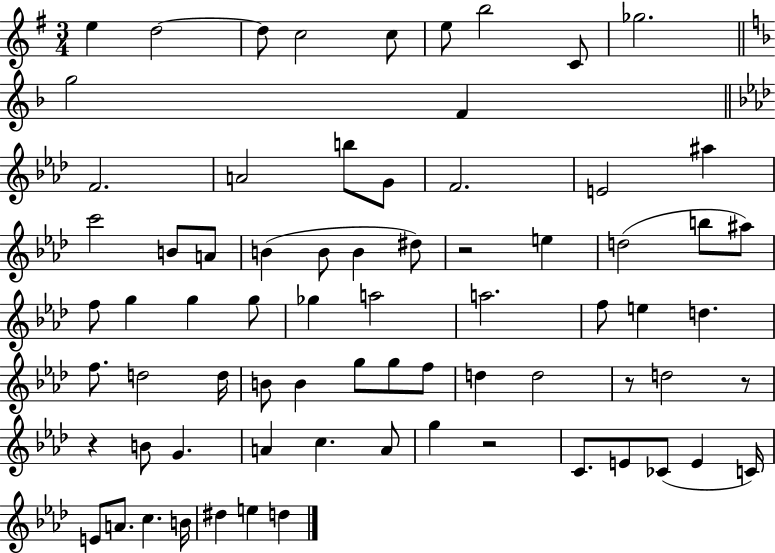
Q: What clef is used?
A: treble